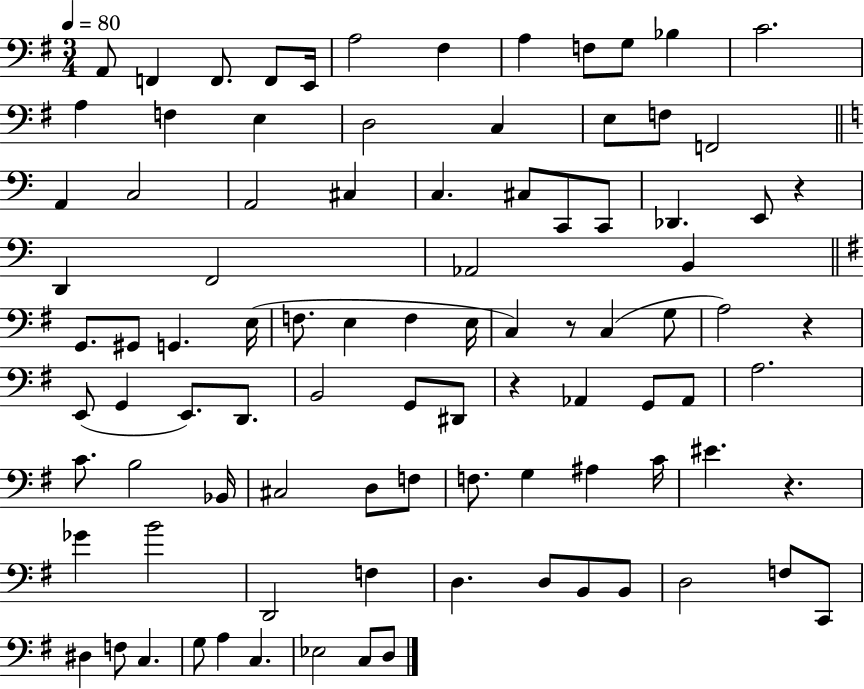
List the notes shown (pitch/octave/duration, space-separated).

A2/e F2/q F2/e. F2/e E2/s A3/h F#3/q A3/q F3/e G3/e Bb3/q C4/h. A3/q F3/q E3/q D3/h C3/q E3/e F3/e F2/h A2/q C3/h A2/h C#3/q C3/q. C#3/e C2/e C2/e Db2/q. E2/e R/q D2/q F2/h Ab2/h B2/q G2/e. G#2/e G2/q. E3/s F3/e. E3/q F3/q E3/s C3/q R/e C3/q G3/e A3/h R/q E2/e G2/q E2/e. D2/e. B2/h G2/e D#2/e R/q Ab2/q G2/e Ab2/e A3/h. C4/e. B3/h Bb2/s C#3/h D3/e F3/e F3/e. G3/q A#3/q C4/s E#4/q. R/q. Gb4/q B4/h D2/h F3/q D3/q. D3/e B2/e B2/e D3/h F3/e C2/e D#3/q F3/e C3/q. G3/e A3/q C3/q. Eb3/h C3/e D3/e